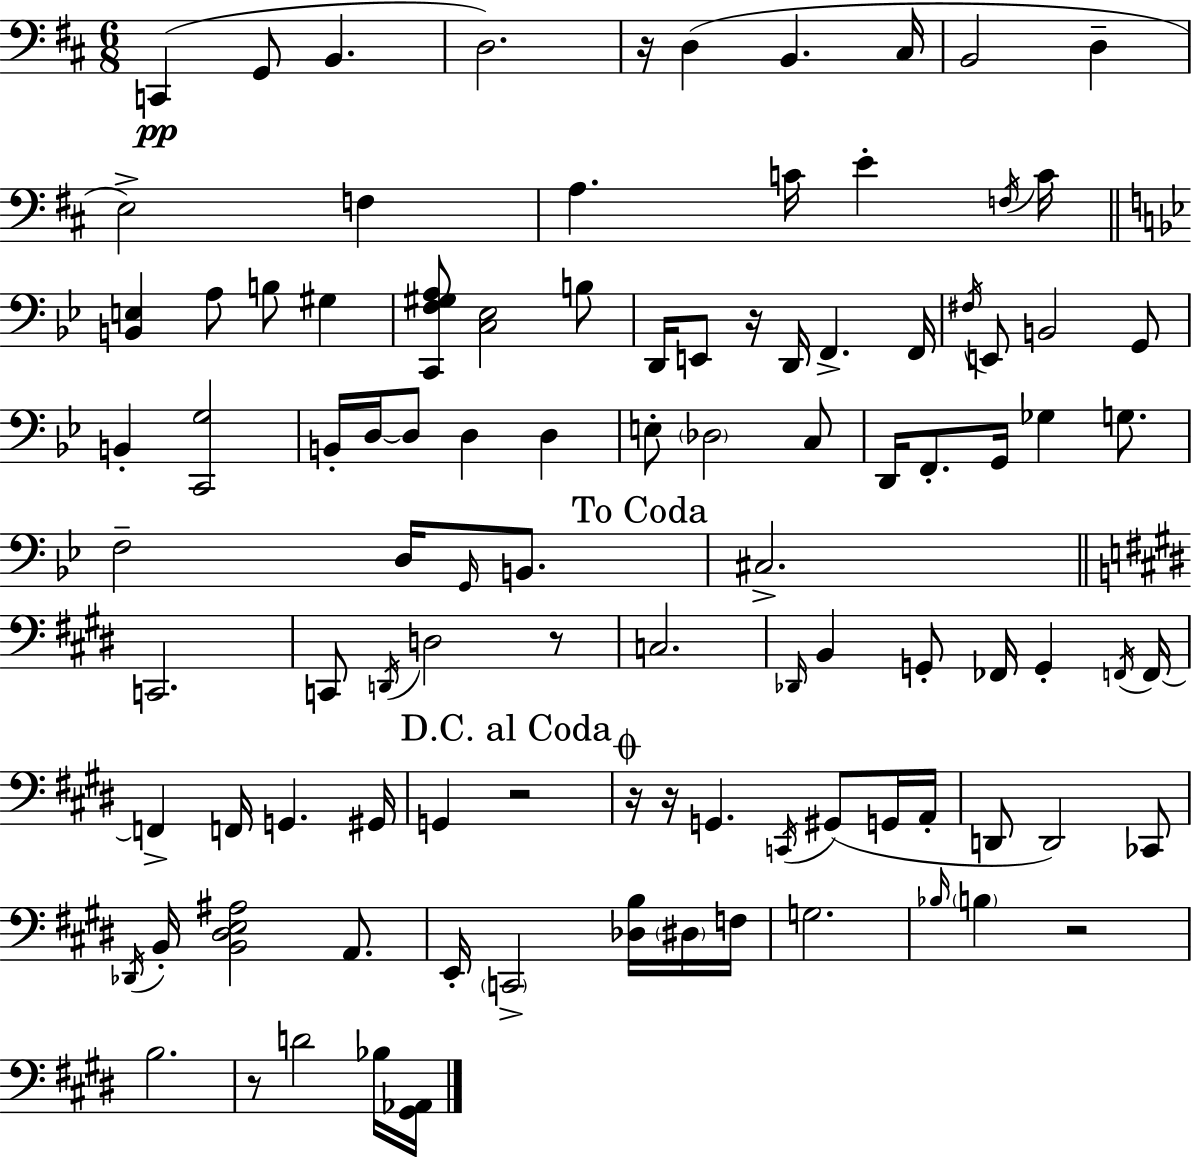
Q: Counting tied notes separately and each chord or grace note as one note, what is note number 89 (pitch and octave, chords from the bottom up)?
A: B3